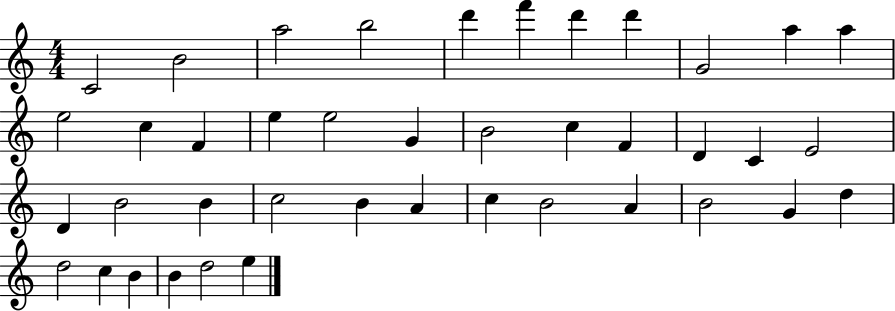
{
  \clef treble
  \numericTimeSignature
  \time 4/4
  \key c \major
  c'2 b'2 | a''2 b''2 | d'''4 f'''4 d'''4 d'''4 | g'2 a''4 a''4 | \break e''2 c''4 f'4 | e''4 e''2 g'4 | b'2 c''4 f'4 | d'4 c'4 e'2 | \break d'4 b'2 b'4 | c''2 b'4 a'4 | c''4 b'2 a'4 | b'2 g'4 d''4 | \break d''2 c''4 b'4 | b'4 d''2 e''4 | \bar "|."
}